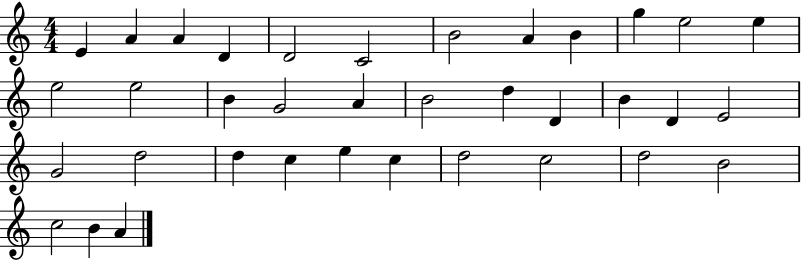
E4/q A4/q A4/q D4/q D4/h C4/h B4/h A4/q B4/q G5/q E5/h E5/q E5/h E5/h B4/q G4/h A4/q B4/h D5/q D4/q B4/q D4/q E4/h G4/h D5/h D5/q C5/q E5/q C5/q D5/h C5/h D5/h B4/h C5/h B4/q A4/q